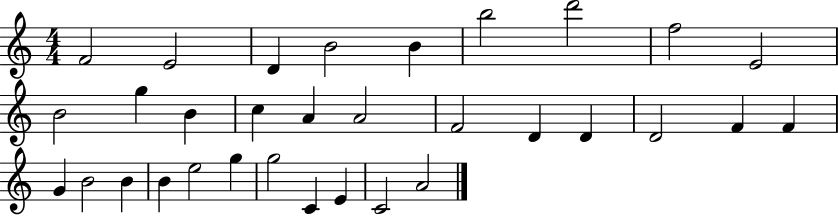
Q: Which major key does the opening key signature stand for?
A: C major